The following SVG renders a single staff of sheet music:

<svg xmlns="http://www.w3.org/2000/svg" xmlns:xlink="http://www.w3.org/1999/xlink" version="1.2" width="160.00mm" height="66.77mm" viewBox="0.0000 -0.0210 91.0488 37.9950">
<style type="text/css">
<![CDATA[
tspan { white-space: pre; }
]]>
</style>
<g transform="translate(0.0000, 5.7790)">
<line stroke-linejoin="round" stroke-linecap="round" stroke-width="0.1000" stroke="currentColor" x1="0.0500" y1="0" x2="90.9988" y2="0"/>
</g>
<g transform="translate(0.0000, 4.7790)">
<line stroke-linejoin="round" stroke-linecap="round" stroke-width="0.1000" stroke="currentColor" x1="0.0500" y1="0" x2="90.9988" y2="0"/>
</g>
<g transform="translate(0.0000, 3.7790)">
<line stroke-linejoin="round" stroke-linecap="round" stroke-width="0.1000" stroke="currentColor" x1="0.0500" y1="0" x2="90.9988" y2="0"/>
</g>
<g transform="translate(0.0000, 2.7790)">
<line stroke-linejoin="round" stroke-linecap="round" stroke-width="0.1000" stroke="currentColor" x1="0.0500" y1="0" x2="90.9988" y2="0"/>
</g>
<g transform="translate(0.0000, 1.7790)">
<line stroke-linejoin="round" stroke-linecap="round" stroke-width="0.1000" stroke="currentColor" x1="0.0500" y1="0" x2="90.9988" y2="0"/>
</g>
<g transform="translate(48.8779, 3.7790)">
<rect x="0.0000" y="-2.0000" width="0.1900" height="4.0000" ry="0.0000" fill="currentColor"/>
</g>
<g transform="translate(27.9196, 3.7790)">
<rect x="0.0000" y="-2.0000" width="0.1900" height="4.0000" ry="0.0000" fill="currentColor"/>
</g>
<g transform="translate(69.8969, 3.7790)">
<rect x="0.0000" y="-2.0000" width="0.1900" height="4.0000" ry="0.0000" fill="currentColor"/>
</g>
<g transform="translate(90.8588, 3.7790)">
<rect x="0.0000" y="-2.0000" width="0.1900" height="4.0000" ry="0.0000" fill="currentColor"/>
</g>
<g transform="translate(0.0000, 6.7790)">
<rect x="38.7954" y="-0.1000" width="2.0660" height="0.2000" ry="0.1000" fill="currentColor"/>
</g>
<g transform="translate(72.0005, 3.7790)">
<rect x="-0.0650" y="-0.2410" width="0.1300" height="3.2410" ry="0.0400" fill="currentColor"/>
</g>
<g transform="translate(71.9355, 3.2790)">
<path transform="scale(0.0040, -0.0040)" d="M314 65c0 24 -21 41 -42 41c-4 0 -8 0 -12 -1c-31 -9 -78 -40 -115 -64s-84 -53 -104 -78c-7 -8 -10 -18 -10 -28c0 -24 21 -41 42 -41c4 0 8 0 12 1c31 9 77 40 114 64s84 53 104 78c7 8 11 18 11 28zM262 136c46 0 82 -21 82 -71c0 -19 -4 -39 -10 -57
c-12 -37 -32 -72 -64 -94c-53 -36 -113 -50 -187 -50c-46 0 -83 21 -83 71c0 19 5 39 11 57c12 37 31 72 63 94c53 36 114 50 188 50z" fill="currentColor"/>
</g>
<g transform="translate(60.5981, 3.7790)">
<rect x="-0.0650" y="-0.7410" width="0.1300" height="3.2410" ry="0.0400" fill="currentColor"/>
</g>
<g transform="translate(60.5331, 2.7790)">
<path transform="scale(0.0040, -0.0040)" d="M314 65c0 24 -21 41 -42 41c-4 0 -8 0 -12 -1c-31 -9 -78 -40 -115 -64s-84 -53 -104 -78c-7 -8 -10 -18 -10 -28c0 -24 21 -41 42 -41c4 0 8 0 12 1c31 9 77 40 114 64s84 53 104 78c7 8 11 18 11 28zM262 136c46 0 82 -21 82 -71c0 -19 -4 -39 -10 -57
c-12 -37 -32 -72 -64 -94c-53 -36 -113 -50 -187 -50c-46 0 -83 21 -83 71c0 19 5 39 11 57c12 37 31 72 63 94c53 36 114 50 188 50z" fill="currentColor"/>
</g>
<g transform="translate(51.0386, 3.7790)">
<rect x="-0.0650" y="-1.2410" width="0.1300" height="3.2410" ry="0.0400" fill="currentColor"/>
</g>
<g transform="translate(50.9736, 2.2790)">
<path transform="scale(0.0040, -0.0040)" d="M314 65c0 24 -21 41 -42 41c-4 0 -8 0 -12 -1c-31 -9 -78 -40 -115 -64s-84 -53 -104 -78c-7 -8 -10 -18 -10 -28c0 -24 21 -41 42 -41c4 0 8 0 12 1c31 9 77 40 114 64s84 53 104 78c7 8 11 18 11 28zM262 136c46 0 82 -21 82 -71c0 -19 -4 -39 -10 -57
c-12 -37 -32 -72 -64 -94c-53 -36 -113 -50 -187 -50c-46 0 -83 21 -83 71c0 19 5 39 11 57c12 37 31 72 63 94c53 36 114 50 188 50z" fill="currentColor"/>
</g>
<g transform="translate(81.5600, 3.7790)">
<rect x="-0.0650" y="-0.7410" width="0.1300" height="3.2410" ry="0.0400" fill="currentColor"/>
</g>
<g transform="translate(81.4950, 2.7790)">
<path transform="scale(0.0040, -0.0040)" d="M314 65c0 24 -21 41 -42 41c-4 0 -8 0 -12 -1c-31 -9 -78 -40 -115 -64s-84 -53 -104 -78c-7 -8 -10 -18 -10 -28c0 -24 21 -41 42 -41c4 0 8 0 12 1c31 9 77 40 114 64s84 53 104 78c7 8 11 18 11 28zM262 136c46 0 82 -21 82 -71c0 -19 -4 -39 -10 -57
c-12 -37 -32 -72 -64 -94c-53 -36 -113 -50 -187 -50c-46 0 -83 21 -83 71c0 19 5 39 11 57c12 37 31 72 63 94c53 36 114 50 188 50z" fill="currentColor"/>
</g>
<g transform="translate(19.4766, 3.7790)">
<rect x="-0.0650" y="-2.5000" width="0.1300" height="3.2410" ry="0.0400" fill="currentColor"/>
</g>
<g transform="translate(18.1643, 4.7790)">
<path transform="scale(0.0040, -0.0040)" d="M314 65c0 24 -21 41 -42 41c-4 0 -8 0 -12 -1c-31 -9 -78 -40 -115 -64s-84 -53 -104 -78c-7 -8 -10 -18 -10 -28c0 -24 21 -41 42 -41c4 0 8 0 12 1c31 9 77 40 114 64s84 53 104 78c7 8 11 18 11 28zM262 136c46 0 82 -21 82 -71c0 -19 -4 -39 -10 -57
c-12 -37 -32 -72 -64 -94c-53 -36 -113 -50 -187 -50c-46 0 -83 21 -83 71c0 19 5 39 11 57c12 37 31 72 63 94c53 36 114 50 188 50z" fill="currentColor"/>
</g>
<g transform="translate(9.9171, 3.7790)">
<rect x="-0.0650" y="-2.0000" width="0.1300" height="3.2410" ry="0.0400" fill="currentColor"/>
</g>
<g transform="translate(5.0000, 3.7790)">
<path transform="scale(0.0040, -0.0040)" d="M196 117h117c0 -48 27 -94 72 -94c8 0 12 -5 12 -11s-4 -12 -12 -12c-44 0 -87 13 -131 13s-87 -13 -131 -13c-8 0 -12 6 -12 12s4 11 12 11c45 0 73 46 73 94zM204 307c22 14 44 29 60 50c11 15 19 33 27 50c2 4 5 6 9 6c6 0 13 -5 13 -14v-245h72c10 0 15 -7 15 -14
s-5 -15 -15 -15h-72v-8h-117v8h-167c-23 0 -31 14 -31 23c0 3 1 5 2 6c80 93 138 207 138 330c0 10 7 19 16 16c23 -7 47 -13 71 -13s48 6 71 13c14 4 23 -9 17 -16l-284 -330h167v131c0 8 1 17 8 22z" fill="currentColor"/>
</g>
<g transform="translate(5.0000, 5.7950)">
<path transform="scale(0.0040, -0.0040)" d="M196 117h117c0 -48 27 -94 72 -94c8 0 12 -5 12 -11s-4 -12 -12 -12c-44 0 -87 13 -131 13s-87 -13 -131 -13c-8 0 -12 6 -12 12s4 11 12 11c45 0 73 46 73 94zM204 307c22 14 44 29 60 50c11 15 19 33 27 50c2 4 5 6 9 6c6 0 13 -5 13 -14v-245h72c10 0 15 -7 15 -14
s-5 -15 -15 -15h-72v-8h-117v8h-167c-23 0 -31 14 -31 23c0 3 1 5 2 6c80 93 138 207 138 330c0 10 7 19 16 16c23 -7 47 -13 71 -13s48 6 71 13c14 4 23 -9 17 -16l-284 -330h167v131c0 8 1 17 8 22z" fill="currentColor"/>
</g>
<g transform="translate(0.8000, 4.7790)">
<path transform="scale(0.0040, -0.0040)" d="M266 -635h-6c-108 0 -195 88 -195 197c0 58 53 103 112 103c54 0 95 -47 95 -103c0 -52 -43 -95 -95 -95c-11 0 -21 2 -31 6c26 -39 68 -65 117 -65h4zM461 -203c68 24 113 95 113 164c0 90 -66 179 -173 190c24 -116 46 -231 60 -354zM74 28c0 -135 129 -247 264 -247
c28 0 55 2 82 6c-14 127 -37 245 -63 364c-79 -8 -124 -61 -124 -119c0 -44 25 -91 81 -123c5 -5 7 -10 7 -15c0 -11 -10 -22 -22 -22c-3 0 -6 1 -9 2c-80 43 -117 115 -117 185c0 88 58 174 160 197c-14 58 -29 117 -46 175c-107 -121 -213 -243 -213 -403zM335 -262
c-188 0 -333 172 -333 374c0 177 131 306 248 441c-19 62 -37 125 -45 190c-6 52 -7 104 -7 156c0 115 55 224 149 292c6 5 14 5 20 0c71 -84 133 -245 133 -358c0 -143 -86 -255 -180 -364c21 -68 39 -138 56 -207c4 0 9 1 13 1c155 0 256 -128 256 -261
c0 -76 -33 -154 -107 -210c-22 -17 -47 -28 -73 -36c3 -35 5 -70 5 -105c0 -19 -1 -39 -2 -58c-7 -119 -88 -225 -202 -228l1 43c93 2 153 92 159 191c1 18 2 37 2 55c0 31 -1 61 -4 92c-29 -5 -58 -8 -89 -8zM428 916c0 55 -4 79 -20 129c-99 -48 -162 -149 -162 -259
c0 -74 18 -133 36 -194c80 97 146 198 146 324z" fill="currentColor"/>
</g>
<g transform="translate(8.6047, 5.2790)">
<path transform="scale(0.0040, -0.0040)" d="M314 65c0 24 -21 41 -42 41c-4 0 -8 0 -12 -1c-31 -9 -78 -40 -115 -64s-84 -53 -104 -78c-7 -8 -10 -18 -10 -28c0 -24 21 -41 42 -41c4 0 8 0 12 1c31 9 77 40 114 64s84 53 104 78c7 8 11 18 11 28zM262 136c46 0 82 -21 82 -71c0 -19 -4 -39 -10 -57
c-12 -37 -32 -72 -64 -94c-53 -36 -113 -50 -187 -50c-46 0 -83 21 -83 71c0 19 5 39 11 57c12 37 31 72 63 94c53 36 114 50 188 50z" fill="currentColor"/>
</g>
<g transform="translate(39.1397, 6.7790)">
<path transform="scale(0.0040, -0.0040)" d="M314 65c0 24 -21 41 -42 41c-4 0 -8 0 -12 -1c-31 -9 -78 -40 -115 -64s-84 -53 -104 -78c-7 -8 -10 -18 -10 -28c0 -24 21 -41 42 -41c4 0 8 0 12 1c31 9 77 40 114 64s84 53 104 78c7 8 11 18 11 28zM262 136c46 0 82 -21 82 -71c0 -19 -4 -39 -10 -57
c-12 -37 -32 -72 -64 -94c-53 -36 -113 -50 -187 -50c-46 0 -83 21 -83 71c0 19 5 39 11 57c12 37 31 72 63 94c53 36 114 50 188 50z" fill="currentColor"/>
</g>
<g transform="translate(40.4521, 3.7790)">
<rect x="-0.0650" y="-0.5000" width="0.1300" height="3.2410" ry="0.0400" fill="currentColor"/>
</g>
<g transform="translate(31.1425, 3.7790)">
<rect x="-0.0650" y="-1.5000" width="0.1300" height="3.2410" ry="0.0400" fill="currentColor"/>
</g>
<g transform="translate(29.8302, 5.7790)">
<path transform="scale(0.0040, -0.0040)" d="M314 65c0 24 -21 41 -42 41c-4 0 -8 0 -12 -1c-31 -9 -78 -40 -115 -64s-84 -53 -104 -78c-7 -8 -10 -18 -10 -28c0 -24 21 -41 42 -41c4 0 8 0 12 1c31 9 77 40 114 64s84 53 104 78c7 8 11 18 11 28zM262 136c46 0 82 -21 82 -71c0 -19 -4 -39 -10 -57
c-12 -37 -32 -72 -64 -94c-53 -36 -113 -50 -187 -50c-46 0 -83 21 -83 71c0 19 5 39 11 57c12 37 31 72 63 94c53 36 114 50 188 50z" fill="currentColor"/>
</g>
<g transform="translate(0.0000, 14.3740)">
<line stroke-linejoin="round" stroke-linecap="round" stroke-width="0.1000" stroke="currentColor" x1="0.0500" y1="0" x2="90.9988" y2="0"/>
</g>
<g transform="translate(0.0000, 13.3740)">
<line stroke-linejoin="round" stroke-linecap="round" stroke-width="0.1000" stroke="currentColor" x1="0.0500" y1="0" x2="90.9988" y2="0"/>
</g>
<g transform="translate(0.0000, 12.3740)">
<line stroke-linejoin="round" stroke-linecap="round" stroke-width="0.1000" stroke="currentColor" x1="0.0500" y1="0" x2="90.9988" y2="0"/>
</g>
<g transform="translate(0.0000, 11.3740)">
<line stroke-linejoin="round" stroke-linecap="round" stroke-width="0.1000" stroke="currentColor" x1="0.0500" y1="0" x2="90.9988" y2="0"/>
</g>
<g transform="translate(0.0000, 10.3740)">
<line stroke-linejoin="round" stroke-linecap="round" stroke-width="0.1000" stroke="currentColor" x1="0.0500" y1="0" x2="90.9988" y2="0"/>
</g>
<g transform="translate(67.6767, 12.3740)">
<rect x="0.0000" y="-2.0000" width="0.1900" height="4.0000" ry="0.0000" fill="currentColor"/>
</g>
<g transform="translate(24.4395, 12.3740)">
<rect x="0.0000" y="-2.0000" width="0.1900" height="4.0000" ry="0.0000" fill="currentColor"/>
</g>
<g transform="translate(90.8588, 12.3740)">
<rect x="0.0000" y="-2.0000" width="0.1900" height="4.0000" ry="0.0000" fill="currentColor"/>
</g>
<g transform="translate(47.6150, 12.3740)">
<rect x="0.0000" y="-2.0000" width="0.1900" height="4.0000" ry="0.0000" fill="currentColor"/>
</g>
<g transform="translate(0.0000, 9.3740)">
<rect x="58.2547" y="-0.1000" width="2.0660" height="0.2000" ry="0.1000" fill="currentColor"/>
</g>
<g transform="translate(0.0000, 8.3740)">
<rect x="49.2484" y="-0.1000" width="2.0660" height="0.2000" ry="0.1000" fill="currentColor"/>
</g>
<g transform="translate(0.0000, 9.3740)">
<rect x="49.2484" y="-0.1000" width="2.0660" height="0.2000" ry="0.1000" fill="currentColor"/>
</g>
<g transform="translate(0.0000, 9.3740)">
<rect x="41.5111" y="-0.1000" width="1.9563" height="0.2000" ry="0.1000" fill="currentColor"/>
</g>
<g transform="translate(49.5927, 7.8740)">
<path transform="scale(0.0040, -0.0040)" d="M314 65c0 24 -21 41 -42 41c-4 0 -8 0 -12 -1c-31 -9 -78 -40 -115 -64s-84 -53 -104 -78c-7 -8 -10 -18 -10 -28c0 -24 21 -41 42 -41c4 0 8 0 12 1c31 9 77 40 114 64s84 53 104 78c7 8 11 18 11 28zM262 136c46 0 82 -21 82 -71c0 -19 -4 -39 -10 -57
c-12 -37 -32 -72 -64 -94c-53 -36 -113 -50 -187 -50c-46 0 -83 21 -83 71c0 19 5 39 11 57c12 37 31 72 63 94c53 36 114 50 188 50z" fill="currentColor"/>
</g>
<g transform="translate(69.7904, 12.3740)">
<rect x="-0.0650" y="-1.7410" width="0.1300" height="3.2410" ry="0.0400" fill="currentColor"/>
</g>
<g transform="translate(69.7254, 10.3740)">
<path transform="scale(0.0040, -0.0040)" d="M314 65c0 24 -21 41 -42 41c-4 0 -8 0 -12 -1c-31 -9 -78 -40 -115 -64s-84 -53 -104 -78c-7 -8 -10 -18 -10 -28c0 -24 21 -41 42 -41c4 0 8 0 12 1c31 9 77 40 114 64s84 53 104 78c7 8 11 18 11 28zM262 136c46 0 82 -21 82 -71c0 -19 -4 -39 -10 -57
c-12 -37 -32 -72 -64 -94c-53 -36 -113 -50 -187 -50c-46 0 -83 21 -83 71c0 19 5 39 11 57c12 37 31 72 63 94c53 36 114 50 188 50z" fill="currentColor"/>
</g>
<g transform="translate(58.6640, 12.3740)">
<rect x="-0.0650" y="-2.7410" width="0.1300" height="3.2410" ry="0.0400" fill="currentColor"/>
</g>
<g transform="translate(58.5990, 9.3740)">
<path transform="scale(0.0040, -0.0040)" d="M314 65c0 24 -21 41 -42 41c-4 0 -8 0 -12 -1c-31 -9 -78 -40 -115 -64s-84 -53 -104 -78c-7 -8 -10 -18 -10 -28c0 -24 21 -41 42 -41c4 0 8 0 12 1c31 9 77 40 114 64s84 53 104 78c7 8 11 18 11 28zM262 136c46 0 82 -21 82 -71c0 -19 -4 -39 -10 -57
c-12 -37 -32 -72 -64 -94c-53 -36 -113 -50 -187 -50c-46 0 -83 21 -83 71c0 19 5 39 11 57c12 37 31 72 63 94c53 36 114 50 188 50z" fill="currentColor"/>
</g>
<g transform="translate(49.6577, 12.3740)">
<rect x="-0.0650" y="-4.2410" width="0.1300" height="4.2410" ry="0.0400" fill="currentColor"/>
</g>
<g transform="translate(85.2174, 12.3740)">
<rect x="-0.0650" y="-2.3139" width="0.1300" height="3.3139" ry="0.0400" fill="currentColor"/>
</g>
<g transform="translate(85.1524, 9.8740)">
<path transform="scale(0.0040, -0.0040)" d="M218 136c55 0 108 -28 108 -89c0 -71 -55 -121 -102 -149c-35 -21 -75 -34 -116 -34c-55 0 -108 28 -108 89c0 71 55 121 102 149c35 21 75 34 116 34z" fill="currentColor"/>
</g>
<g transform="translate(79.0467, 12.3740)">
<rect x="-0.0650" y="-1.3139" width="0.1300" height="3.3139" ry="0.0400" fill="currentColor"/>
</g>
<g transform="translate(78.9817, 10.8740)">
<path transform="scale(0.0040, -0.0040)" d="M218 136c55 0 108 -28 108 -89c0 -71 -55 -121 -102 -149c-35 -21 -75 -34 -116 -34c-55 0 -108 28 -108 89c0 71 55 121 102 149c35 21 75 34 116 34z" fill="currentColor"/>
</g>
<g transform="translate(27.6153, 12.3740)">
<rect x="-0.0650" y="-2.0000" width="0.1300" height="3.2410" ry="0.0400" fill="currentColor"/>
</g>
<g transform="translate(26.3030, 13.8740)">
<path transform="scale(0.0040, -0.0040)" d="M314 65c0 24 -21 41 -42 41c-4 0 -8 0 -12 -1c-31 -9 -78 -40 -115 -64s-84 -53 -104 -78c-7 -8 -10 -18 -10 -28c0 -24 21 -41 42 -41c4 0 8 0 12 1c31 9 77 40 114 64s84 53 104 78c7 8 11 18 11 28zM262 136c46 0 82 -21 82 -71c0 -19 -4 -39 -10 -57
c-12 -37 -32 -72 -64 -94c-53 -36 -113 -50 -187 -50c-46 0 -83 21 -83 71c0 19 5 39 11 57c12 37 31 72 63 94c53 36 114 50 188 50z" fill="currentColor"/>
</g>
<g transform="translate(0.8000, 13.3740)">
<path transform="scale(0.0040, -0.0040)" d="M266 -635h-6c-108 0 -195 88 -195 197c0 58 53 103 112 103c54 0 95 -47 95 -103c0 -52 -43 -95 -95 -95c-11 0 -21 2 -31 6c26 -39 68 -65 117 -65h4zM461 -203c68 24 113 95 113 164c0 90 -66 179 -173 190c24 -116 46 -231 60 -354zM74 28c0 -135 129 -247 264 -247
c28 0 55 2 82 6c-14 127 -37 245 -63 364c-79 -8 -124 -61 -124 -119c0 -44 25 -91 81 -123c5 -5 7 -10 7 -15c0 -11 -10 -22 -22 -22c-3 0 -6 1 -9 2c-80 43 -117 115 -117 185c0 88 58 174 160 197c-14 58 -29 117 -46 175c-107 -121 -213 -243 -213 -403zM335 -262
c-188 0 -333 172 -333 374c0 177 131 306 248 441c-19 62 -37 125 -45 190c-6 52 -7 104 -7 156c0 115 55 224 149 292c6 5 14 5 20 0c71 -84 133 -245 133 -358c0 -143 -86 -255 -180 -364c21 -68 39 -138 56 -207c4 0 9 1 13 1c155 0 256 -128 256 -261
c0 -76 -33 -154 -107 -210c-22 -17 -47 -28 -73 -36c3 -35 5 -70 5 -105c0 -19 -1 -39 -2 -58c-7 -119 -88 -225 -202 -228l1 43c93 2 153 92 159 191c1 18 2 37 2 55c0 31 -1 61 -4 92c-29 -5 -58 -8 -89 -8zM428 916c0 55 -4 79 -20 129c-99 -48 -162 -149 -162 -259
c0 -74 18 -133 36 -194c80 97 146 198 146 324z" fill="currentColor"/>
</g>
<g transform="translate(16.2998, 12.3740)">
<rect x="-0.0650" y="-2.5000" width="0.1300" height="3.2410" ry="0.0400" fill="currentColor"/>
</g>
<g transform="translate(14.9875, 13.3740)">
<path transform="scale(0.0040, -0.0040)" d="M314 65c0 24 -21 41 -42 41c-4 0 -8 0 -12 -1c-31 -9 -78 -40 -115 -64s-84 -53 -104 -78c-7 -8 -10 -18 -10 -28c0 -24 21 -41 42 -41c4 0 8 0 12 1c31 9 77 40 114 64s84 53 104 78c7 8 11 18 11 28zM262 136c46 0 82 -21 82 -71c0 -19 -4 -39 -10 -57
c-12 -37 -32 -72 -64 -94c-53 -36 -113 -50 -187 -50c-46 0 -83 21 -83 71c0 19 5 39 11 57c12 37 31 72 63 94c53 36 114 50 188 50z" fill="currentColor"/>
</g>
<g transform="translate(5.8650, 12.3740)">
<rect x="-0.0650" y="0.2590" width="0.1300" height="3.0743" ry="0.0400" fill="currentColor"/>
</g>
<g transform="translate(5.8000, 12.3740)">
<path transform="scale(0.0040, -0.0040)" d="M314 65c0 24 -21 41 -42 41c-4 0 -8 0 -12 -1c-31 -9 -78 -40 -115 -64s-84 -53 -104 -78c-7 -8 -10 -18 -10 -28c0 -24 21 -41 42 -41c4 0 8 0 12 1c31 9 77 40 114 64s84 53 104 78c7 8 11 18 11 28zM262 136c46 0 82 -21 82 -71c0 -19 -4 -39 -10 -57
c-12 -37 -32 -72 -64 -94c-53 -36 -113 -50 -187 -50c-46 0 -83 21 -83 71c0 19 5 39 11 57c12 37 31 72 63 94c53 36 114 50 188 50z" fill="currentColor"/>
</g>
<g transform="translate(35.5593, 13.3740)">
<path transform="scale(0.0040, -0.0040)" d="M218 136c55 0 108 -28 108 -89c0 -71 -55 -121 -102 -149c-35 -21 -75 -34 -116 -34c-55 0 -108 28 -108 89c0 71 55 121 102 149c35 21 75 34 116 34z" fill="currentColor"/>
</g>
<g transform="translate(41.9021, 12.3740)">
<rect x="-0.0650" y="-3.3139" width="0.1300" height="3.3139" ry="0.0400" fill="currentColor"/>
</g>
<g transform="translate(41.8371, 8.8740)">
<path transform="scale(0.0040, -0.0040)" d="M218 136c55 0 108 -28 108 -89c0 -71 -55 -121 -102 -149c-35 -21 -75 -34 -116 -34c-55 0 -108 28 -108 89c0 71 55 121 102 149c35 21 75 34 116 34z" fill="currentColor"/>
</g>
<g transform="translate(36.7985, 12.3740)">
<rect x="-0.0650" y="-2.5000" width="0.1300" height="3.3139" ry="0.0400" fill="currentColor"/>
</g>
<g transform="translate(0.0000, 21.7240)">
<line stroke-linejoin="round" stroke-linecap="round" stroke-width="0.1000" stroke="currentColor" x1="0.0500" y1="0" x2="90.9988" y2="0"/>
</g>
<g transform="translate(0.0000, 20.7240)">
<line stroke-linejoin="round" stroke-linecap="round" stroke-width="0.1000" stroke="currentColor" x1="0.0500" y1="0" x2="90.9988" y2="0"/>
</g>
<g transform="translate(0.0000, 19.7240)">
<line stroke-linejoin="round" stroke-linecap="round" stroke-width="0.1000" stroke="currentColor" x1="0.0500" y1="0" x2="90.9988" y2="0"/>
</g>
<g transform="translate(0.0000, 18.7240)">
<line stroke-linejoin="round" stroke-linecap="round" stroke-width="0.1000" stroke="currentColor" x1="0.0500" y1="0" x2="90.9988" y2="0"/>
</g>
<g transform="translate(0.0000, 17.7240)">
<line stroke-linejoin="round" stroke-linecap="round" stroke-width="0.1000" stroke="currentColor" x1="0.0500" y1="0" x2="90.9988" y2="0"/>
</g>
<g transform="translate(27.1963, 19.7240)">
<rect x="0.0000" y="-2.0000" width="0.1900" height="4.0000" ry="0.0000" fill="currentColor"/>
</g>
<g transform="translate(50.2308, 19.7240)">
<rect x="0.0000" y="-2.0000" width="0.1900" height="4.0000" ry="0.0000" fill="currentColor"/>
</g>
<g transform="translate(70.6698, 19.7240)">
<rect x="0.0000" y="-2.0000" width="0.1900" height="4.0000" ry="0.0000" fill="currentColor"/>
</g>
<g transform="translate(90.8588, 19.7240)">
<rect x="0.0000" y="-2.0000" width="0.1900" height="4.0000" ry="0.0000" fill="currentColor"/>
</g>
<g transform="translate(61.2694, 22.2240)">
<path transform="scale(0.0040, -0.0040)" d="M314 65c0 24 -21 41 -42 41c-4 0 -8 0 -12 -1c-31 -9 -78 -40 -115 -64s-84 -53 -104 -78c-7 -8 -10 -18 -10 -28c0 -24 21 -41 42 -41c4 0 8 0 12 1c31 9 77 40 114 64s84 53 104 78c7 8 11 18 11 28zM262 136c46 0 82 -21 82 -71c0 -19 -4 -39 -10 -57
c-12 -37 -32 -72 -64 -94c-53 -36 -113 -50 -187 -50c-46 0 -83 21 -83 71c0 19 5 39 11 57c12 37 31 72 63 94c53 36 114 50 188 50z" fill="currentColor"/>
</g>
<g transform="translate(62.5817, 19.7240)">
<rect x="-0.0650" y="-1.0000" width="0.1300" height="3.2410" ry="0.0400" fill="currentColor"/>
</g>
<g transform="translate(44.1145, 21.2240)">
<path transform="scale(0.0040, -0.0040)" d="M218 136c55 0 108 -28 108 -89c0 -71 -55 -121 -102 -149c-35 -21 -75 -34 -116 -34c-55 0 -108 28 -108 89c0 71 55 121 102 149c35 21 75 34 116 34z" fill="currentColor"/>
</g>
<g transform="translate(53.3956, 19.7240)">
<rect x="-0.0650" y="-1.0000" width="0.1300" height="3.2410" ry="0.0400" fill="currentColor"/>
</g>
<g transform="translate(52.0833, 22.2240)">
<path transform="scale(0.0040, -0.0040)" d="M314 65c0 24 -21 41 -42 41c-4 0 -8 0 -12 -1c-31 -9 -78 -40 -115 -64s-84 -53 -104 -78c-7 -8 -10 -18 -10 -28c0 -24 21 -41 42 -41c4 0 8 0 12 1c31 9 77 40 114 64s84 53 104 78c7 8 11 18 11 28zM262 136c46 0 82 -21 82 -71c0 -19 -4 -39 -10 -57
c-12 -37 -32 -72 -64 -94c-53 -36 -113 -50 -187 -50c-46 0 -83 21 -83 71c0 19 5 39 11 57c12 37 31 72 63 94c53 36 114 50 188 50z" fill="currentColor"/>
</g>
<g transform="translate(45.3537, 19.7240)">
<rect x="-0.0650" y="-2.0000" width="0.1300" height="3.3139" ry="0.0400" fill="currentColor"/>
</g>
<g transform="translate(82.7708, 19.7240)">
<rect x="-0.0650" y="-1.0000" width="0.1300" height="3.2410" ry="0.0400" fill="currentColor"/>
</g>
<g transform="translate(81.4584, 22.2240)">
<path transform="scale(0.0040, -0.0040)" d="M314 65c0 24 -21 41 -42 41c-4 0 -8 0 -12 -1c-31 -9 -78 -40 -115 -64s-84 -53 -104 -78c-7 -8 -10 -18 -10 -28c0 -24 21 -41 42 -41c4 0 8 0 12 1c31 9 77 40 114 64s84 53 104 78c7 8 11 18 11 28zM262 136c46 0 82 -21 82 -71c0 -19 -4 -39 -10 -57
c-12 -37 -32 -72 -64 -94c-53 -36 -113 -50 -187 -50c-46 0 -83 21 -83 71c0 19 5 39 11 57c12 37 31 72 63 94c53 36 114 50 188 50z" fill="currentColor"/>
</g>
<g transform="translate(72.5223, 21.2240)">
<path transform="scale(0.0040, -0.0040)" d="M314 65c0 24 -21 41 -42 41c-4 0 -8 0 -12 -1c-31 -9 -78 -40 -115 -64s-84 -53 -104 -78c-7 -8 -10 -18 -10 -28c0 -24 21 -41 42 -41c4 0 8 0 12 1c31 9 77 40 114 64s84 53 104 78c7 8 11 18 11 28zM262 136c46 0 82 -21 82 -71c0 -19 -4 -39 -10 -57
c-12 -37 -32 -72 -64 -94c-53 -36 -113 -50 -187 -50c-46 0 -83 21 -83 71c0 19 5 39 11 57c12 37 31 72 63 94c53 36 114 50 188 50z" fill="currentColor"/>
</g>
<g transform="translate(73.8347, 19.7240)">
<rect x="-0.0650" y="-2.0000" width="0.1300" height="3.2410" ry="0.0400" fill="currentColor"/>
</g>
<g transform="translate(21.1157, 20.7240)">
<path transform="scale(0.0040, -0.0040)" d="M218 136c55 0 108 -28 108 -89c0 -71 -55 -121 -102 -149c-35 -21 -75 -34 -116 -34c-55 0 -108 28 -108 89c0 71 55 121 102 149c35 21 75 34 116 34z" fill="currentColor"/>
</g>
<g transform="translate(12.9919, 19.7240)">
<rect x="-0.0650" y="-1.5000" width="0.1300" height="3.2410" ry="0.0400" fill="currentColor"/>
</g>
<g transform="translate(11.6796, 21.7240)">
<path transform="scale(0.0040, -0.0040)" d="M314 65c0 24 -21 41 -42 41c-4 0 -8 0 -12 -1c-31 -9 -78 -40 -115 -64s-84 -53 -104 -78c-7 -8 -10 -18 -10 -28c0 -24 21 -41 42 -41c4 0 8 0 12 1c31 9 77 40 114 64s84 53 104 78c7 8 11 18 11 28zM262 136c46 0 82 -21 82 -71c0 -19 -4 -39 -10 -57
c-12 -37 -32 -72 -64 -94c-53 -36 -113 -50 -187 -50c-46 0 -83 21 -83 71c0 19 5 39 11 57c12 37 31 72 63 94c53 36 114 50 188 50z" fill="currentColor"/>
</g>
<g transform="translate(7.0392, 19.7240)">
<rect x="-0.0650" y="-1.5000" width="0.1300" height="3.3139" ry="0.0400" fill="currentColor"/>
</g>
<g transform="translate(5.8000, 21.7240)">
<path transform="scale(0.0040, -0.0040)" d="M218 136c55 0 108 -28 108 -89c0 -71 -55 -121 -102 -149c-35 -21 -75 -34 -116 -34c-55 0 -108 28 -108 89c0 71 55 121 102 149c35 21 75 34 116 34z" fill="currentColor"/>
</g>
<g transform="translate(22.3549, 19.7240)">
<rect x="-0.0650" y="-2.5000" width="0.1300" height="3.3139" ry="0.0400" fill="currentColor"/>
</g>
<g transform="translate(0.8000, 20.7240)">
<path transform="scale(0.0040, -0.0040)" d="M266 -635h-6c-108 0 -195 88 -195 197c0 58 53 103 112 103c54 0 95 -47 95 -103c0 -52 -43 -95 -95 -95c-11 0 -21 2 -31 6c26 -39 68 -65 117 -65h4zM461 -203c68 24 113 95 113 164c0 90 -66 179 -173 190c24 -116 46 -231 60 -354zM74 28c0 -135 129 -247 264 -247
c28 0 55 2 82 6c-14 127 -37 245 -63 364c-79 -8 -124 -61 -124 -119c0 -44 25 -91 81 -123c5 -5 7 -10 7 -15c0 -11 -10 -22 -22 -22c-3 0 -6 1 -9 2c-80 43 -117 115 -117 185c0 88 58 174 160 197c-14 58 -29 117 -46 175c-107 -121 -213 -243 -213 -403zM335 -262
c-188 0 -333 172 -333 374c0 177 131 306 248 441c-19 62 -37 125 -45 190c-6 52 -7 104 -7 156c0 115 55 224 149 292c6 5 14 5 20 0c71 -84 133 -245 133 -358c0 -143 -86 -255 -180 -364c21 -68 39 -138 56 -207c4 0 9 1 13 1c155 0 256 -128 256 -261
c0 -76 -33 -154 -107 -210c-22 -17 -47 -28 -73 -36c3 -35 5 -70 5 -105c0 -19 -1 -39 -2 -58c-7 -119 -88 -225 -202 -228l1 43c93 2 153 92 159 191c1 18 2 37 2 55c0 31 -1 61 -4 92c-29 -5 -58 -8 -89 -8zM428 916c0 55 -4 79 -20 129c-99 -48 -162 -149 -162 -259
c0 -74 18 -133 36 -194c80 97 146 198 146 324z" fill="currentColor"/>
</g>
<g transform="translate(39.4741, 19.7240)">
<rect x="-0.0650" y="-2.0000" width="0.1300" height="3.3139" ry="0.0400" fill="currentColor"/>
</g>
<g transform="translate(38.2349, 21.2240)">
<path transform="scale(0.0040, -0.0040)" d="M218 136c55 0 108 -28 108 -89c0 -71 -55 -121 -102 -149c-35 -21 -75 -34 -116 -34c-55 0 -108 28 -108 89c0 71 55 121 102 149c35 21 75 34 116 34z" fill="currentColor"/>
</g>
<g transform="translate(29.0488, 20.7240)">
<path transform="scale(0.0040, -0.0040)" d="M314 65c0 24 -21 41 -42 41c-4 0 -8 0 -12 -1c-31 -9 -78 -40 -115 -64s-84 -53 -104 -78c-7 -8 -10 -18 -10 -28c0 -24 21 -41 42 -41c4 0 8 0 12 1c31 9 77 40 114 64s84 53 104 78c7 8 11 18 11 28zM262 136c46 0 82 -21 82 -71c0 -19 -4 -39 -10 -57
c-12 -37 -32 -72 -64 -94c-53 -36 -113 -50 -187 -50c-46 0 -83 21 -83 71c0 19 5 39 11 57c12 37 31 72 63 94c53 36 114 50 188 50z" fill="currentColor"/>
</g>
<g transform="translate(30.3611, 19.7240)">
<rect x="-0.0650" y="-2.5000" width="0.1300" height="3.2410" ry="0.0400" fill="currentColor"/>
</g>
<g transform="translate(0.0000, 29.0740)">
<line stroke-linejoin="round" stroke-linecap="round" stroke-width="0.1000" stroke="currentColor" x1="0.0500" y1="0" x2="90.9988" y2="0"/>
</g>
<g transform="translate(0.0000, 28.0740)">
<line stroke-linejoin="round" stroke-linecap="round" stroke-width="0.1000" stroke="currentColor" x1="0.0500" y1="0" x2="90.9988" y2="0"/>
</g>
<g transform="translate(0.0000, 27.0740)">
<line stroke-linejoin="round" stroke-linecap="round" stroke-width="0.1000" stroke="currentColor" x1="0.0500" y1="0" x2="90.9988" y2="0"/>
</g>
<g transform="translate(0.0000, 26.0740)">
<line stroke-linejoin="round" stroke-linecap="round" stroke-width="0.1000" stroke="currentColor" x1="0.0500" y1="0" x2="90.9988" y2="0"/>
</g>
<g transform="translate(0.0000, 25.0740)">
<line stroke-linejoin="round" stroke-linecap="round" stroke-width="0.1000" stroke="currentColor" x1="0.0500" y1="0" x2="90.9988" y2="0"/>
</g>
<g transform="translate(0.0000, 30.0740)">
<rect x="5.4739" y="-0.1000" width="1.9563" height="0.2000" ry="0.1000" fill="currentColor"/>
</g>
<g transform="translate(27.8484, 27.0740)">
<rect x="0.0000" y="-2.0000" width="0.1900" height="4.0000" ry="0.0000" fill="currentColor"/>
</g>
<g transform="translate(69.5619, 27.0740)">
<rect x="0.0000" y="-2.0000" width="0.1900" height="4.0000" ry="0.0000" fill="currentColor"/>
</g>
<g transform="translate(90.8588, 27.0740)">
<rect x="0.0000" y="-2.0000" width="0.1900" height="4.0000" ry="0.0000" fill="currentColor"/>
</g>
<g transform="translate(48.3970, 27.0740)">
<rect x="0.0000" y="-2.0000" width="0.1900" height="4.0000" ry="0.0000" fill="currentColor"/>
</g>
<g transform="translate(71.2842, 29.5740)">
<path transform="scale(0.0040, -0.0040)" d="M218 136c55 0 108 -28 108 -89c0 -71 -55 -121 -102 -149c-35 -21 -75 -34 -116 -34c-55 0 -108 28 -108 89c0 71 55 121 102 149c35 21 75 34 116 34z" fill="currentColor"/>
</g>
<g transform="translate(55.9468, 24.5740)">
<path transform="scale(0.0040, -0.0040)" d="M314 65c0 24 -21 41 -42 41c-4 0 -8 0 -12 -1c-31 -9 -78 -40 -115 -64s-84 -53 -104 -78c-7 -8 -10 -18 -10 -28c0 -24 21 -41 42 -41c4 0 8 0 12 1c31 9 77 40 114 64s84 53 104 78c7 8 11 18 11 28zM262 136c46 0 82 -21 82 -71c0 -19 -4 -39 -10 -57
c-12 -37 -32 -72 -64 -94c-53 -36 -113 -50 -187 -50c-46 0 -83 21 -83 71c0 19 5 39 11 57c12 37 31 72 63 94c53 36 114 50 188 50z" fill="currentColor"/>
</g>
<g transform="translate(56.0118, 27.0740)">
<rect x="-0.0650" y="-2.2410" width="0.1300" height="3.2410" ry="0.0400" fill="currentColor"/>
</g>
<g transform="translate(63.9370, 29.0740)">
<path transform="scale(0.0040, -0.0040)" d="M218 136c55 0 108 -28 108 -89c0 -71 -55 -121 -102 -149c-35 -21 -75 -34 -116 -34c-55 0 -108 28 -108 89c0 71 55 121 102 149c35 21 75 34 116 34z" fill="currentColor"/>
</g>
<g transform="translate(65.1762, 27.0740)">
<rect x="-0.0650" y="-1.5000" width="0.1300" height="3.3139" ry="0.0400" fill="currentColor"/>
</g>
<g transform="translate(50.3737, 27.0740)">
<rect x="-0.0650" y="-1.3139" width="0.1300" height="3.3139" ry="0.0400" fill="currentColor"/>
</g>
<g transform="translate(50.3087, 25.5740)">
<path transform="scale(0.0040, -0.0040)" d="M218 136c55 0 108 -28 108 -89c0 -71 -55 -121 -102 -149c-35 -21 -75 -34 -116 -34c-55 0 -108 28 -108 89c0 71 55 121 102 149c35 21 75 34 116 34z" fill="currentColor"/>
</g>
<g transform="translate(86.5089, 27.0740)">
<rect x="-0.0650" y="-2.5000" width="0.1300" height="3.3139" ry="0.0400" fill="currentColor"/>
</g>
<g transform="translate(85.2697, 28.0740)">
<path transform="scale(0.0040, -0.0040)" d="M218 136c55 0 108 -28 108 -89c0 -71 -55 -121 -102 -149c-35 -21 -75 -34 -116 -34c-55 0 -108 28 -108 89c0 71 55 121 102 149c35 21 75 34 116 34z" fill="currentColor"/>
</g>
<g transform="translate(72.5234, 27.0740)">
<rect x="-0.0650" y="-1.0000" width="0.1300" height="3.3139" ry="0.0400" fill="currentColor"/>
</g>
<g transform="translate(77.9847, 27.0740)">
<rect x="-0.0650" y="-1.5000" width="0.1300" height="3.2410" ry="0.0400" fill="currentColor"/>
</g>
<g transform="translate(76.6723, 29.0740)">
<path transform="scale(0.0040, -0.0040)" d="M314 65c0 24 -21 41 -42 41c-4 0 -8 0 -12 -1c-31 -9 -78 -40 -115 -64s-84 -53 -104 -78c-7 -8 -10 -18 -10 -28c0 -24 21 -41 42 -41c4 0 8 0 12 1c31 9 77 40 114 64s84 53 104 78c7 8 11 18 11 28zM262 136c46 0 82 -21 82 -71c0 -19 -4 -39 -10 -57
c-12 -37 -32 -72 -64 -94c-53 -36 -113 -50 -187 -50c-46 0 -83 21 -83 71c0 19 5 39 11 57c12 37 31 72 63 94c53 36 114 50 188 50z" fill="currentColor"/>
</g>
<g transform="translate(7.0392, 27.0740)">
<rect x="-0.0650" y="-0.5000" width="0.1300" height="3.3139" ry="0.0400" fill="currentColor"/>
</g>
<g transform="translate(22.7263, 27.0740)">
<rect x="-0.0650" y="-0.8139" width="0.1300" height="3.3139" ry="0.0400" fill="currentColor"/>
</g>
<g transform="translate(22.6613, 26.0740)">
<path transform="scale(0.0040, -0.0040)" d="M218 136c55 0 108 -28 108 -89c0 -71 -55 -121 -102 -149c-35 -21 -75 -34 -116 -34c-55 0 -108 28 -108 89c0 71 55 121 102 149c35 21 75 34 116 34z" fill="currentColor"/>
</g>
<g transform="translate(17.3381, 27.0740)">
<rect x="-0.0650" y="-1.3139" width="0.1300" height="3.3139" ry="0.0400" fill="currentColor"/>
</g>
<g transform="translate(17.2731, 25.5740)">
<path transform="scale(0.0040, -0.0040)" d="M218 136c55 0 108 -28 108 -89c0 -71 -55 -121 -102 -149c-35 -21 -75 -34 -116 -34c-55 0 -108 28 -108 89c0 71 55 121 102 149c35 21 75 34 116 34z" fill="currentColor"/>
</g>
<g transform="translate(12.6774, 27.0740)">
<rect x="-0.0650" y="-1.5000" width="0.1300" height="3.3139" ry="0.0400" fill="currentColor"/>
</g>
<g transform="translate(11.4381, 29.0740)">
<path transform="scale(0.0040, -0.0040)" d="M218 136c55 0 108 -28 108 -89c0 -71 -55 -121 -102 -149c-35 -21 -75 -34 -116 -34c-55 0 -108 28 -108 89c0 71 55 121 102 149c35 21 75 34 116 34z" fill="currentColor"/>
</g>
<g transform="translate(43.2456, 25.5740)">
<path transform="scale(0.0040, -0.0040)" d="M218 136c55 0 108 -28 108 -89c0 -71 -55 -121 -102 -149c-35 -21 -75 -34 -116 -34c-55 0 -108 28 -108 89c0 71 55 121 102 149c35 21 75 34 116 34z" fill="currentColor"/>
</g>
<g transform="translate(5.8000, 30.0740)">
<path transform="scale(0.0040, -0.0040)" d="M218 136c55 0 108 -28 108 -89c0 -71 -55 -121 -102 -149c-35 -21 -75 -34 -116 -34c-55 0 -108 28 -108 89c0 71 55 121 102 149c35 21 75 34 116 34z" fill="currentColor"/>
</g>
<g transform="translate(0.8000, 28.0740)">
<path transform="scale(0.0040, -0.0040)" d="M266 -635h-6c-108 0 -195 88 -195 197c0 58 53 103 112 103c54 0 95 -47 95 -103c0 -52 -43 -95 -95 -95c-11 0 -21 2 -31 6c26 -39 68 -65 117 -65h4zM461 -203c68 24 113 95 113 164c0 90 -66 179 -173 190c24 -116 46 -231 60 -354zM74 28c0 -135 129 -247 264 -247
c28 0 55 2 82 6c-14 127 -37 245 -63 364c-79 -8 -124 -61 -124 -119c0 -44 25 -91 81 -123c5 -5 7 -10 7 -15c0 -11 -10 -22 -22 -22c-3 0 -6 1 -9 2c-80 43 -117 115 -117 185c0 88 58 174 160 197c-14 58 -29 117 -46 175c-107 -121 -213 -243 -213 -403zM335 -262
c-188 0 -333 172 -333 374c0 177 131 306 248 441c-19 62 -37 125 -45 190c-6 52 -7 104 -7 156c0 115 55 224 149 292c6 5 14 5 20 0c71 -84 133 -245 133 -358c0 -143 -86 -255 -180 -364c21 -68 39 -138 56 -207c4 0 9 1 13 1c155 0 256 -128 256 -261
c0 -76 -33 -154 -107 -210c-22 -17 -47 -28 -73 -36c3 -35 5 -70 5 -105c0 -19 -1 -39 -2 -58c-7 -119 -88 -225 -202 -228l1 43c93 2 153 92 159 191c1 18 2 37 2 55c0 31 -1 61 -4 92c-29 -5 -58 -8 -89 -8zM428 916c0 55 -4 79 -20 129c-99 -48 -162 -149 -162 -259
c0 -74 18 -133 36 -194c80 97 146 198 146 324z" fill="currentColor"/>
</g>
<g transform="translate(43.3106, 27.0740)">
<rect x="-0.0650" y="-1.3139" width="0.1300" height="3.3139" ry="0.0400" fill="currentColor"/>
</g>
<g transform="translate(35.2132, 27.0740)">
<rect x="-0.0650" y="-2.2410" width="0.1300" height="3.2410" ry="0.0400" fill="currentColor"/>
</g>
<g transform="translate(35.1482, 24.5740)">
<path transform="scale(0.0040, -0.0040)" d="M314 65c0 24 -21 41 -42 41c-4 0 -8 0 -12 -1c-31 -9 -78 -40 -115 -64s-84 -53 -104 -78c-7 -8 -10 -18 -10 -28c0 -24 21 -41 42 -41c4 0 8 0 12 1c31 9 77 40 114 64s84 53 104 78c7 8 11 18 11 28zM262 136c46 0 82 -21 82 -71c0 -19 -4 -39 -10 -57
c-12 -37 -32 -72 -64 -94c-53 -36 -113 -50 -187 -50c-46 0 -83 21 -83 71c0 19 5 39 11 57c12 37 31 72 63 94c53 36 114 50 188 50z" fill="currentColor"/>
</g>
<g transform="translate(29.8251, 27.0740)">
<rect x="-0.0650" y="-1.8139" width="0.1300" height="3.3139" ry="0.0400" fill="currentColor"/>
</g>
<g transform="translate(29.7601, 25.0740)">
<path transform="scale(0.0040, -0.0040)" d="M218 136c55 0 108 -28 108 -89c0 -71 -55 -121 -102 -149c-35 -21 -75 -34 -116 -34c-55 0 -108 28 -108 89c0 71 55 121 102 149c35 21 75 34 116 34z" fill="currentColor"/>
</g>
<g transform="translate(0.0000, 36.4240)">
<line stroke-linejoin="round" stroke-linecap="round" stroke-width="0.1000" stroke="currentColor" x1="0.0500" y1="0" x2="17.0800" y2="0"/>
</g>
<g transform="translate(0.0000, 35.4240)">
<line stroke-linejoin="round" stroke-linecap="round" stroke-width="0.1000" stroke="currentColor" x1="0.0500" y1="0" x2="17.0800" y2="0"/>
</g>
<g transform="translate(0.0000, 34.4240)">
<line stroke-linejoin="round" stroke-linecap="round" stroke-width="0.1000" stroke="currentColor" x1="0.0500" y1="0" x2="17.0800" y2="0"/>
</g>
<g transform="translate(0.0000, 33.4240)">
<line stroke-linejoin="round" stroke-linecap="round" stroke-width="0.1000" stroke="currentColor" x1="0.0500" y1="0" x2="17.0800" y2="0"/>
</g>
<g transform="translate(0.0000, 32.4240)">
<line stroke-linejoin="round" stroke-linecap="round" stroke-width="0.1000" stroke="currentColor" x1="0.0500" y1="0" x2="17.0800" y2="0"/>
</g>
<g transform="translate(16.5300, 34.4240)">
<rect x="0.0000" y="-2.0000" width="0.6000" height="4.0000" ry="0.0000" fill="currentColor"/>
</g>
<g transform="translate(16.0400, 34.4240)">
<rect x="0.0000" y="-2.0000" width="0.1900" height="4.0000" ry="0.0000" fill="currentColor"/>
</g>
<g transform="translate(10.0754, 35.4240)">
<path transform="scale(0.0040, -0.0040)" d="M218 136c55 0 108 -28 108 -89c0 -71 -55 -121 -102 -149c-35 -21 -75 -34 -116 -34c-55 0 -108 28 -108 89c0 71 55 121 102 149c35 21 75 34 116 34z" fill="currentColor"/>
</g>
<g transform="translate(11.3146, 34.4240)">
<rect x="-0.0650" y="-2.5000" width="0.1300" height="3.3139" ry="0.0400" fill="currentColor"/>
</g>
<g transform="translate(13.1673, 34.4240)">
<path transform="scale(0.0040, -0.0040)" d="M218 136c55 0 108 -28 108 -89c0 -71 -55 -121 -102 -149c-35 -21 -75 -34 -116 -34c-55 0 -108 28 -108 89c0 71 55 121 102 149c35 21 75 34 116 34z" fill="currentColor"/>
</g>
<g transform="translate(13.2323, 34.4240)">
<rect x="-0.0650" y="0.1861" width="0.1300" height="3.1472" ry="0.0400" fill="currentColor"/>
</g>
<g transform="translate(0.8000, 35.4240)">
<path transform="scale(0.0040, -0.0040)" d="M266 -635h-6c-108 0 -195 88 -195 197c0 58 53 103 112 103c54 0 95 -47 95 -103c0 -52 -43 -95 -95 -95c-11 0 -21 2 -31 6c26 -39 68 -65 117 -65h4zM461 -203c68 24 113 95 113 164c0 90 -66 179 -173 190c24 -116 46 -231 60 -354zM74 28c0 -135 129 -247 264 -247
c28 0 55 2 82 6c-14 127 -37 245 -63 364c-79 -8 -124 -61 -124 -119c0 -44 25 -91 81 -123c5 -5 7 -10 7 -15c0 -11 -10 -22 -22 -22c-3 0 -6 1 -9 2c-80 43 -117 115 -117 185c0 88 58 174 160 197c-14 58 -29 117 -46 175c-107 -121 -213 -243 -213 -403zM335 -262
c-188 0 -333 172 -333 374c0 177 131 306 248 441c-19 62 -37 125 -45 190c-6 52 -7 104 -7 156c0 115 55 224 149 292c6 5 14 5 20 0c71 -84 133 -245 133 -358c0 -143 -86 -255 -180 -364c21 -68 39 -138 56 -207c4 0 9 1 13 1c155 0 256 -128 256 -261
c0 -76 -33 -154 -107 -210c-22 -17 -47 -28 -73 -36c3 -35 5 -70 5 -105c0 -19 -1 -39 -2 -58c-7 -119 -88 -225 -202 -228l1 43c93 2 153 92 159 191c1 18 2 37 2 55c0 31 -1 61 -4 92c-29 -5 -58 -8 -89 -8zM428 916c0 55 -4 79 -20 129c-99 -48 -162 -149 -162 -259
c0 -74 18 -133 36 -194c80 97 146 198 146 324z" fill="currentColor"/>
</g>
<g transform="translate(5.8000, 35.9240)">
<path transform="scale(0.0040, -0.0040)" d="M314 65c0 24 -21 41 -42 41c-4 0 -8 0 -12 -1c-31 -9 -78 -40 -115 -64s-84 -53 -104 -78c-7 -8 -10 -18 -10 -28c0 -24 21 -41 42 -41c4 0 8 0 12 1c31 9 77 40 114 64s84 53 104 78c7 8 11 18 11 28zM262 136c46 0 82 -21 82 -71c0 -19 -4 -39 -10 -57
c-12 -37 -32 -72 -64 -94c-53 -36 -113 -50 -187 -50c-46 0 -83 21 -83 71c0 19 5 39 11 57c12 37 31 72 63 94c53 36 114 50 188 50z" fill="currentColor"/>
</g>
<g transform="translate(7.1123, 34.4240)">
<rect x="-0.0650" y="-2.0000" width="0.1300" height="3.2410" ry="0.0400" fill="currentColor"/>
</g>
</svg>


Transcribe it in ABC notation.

X:1
T:
M:4/4
L:1/8
K:C
F4 G4 | E4 C4 | e4 d4 | c4 d4 |
B4 G4 | F4 G2 b2 | d'4 a4 | f4 e2 g2 |
E2 E4 G2 | G4 F2 F2 | D4 D4 | F4 D4 |
C2 E2 e2 d2 | f2 g4 e2 | e2 g4 E2 | D2 E4 G2 |
F4 G2 B2 |]